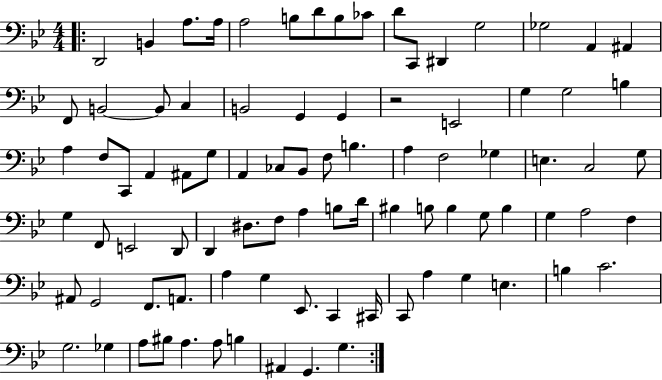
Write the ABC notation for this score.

X:1
T:
M:4/4
L:1/8
K:Bb clef=bass
|: D,,4 =B,,2 A,3/2 A,/2 | A,4 =B, D =B, _C | D C,, ^D,,2 G,4 | _G,4 A,,2 ^A,,2 |
F,, =B,,4- =B,, C,2 | =B,,4 G,,2 G,,2 | z4 =E,,4 | G,2 G,4 =B,2 |
A,2 F, C,, A,,2 ^A,, G, | A,,2 _C, B,, F, =B,3 | A,2 F,4 _G,2 | =E,3 C,4 G, |
G,2 F,, =E,,4 D,, | D,,2 ^D,3/2 F, A,2 =B, =D/2 | ^B,2 =B, =B,2 G, =B,2 | G,2 A,4 F,2 |
^A,, G,,4 F,,3/2 =A,,3/2 | A,2 G,2 E,,3/2 C,,2 ^C,,/2 | C,, A,2 G,2 =E,3 | =B,2 C6 |
G,6 _G,2 | A, ^B, A,3 A, =B,2 | ^A,,2 G,,3 G,3 :|